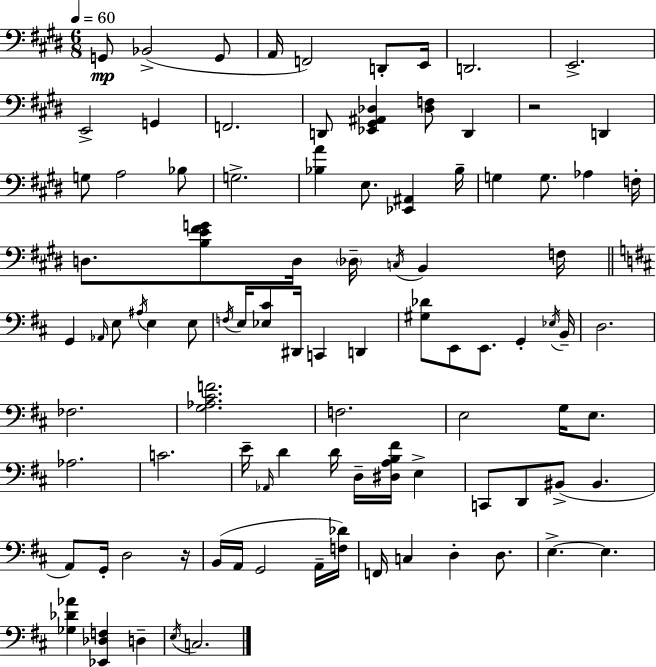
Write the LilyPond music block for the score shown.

{
  \clef bass
  \numericTimeSignature
  \time 6/8
  \key e \major
  \tempo 4 = 60
  g,8\mp bes,2->( g,8 | a,16 f,2) d,8-. e,16 | d,2. | e,2.-> | \break e,2-> g,4 | f,2. | d,8 <ees, gis, ais, des>4 <des f>8 d,4 | r2 d,4 | \break g8 a2 bes8 | g2.-> | <bes a'>4 e8. <ees, ais,>4 bes16-- | g4 g8. aes4 f16-. | \break d8. <b e' fis' g'>8 d16 \parenthesize des16-- \acciaccatura { c16 } b,4 f16 | \bar "||" \break \key b \minor g,4 \grace { aes,16 } e8 \acciaccatura { ais16 } e4 e8 | \acciaccatura { f16 } e16 <ees cis'>8 dis,16 c,4 d,4 | <gis des'>8 e,8 e,8. g,4-. \acciaccatura { ees16 } b,16-- | d2. | \break fes2. | <g aes cis' f'>2. | f2. | e2 g16 e8. | \break aes2. | c'2. | e'16-- \grace { aes,16 } d'4 d'16 d16-- <dis a b fis'>16 e4-> | c,8 d,8 bis,8->( bis,4. | \break a,8) g,16-. d2 r16 | b,16( a,16 g,2 a,16-- <f des'>16) | f,16 c4 d4-. d8. | e4.->~ e4. | \break <ges des' aes'>4 <ees, des f>4 d4-- | \acciaccatura { e16 } c2. | \bar "|."
}